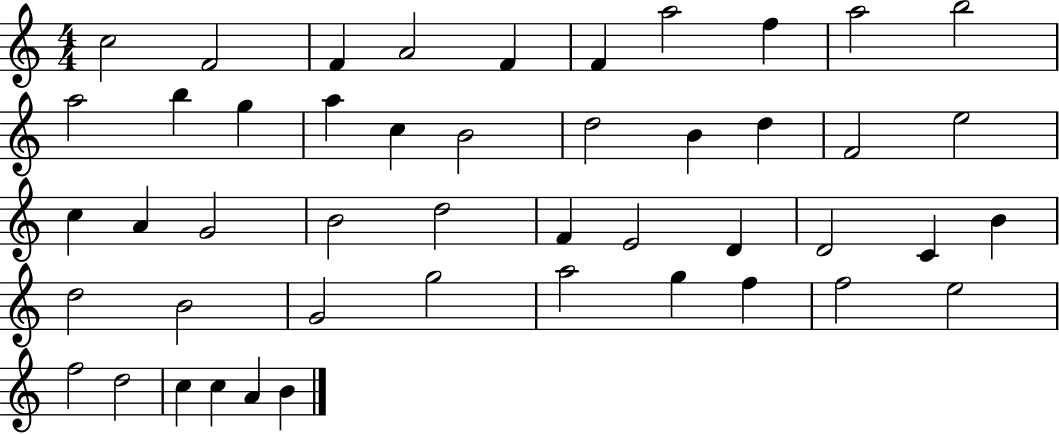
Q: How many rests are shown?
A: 0